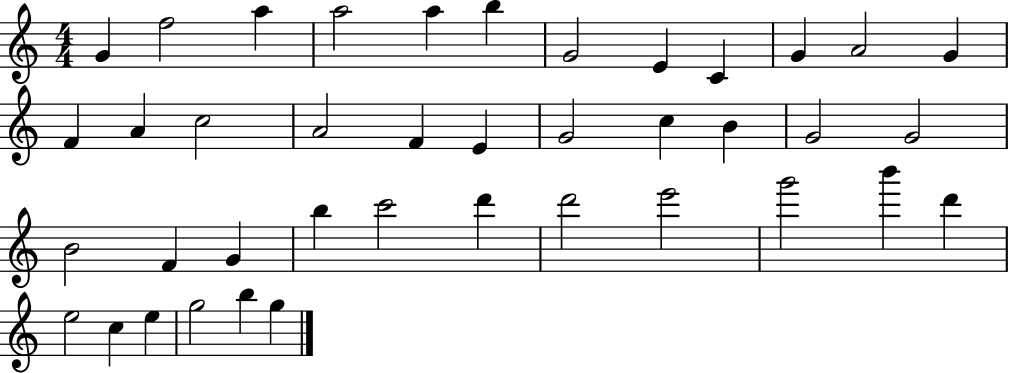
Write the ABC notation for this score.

X:1
T:
M:4/4
L:1/8
K:C
G2 f4 a2 | a4 a2 b2 | G4 E2 C2 | G2 A4 G2 |
F2 A2 c4 | A4 F2 E2 | G4 c2 B2 | G4 G4 |
B4 F2 G2 | b2 c'4 d'2 | d'4 e'4 | g'4 b'2 d'2 |
e4 c2 e2 | g4 b2 g2 |]